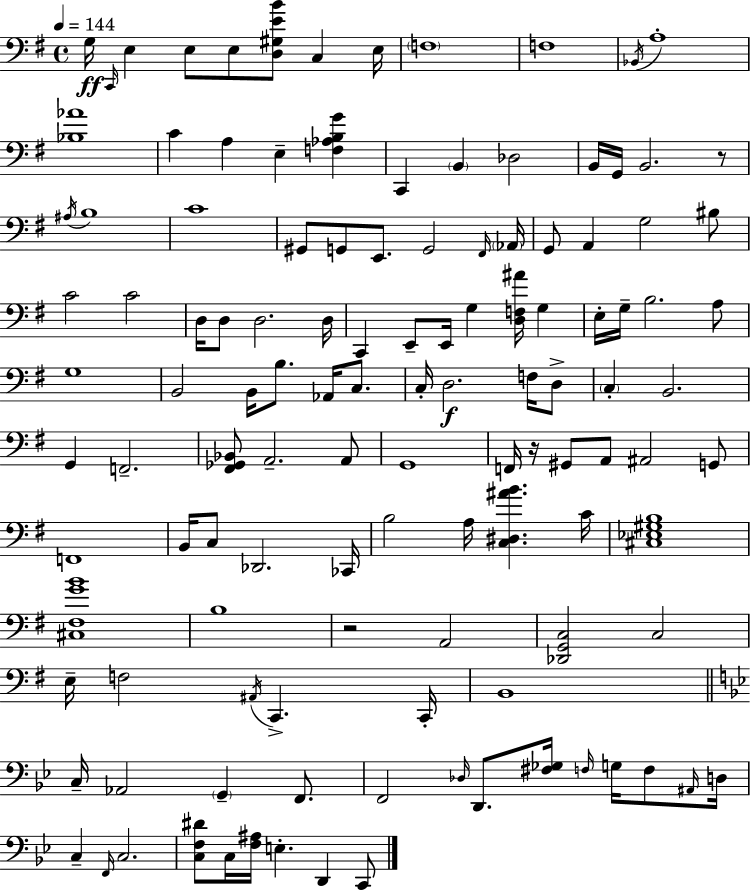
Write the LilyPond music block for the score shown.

{
  \clef bass
  \time 4/4
  \defaultTimeSignature
  \key g \major
  \tempo 4 = 144
  g16\ff \grace { c,16 } e4 e8 e8 <d gis e' b'>8 c4 e16 | \parenthesize f1 | f1 | \acciaccatura { bes,16 } a1-. | \break <bes aes'>1 | c'4 a4 e4-- <f aes b g'>4 | c,4 \parenthesize b,4 des2 | b,16 g,16 b,2. r8 | \break \acciaccatura { ais16 } b1 | c'1 | gis,8 g,8 e,8. g,2 \grace { fis,16 } \parenthesize aes,16 | g,8 a,4 g2 bis8 | \break c'2 c'2 | d16 d8 d2. d16 | c,4 e,8-- e,16 g4 <d f ais'>16 g4 | e16-. g16-- b2. a8 | \break g1 | b,2 b,16 b8. aes,16 c8. | c16-. d2.\f f16 d8-> | \parenthesize c4-. b,2. | \break g,4 f,2.-- | <fis, ges, bes,>8 a,2.-- a,8 | g,1 | f,16 r16 gis,8 a,8 ais,2 g,8 | \break f,1 | b,16 c8 des,2. ces,16 | b2 a16 <c dis ais' b'>4. c'16 | <cis ees gis b>1 | \break <cis fis g' b'>1 | b1 | r2 a,2 | <des, g, c>2 c2 | \break e16-- f2 \acciaccatura { ais,16 } c,4.-> c,16-. | b,1 | \bar "||" \break \key bes \major c16-- aes,2 \parenthesize g,4-- f,8. | f,2 \grace { des16 } d,8. <fis ges>16 \grace { f16 } g16 f8 \grace { ais,16 } d16 | c4-- \grace { f,16 } c2. | <c f dis'>8 c16 <f ais>16 e4.-. d,4 c,8 | \break \bar "|."
}